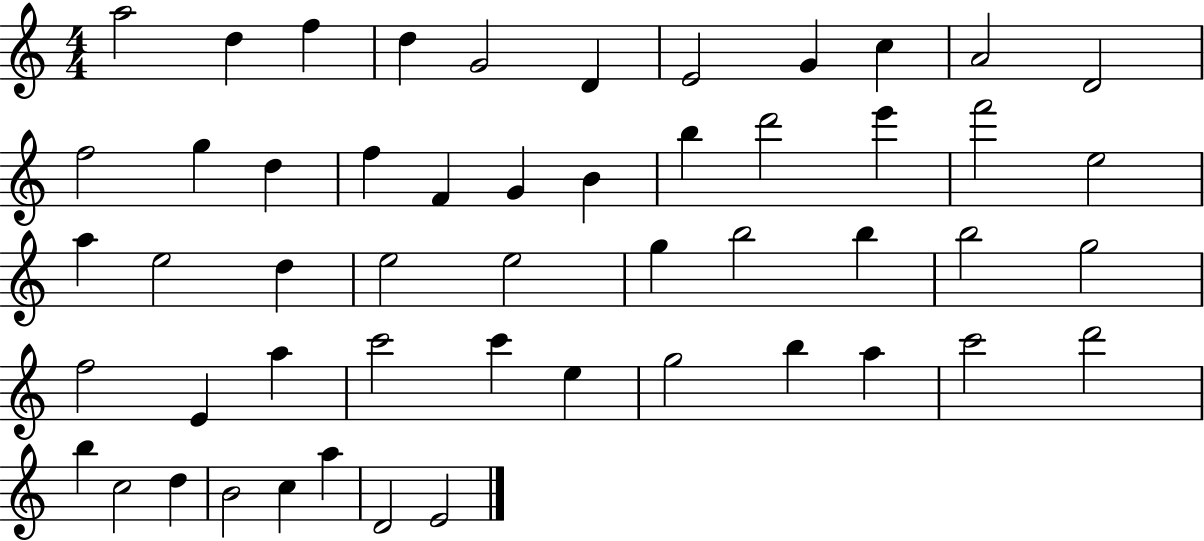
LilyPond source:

{
  \clef treble
  \numericTimeSignature
  \time 4/4
  \key c \major
  a''2 d''4 f''4 | d''4 g'2 d'4 | e'2 g'4 c''4 | a'2 d'2 | \break f''2 g''4 d''4 | f''4 f'4 g'4 b'4 | b''4 d'''2 e'''4 | f'''2 e''2 | \break a''4 e''2 d''4 | e''2 e''2 | g''4 b''2 b''4 | b''2 g''2 | \break f''2 e'4 a''4 | c'''2 c'''4 e''4 | g''2 b''4 a''4 | c'''2 d'''2 | \break b''4 c''2 d''4 | b'2 c''4 a''4 | d'2 e'2 | \bar "|."
}